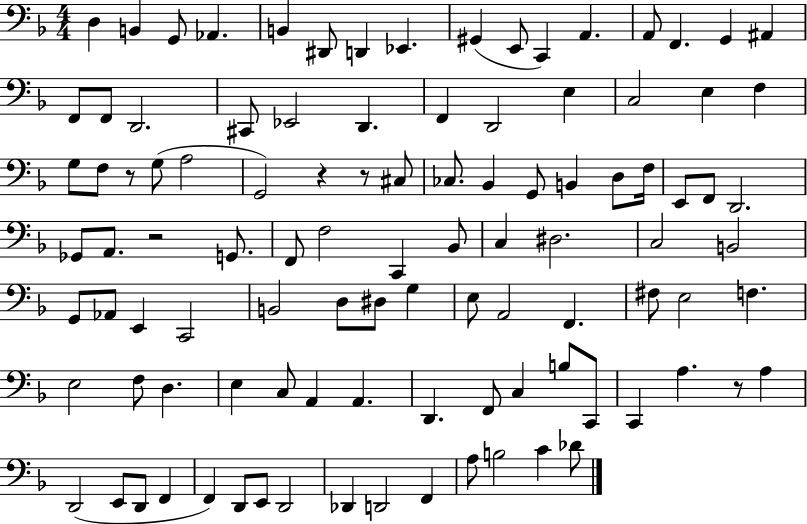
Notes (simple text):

D3/q B2/q G2/e Ab2/q. B2/q D#2/e D2/q Eb2/q. G#2/q E2/e C2/q A2/q. A2/e F2/q. G2/q A#2/q F2/e F2/e D2/h. C#2/e Eb2/h D2/q. F2/q D2/h E3/q C3/h E3/q F3/q G3/e F3/e R/e G3/e A3/h G2/h R/q R/e C#3/e Cb3/e. Bb2/q G2/e B2/q D3/e F3/s E2/e F2/e D2/h. Gb2/e A2/e. R/h G2/e. F2/e F3/h C2/q Bb2/e C3/q D#3/h. C3/h B2/h G2/e Ab2/e E2/q C2/h B2/h D3/e D#3/e G3/q E3/e A2/h F2/q. F#3/e E3/h F3/q. E3/h F3/e D3/q. E3/q C3/e A2/q A2/q. D2/q. F2/e C3/q B3/e C2/e C2/q A3/q. R/e A3/q D2/h E2/e D2/e F2/q F2/q D2/e E2/e D2/h Db2/q D2/h F2/q A3/e B3/h C4/q Db4/e